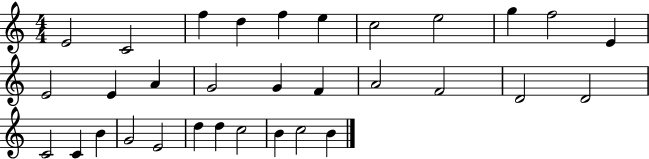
X:1
T:
M:4/4
L:1/8
K:C
E4 C4 | f2 d2 f2 e2 | c4 e4 | g2 f4 E2 |
E4 E2 A2 | G4 G2 F2 | A4 F4 | D4 D4 |
C4 C2 B2 | G4 E4 | d2 d2 c4 | B2 c4 B2 |]